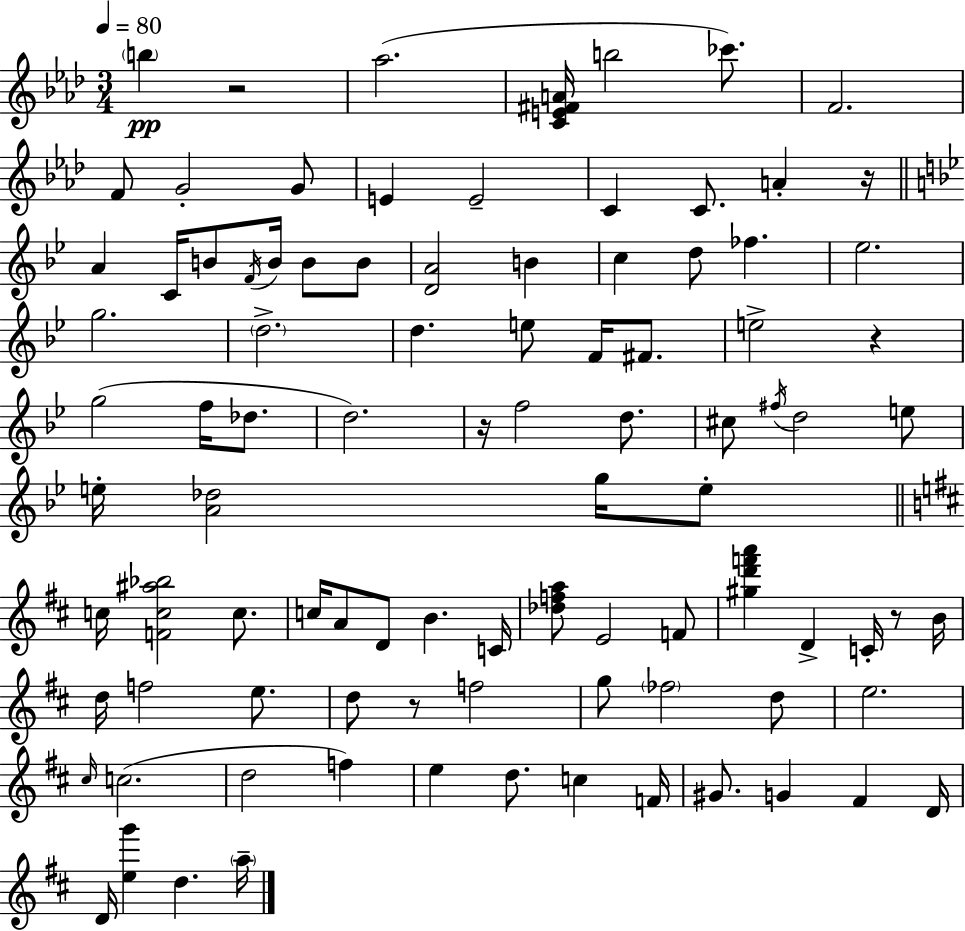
{
  \clef treble
  \numericTimeSignature
  \time 3/4
  \key aes \major
  \tempo 4 = 80
  \parenthesize b''4\pp r2 | aes''2.( | <c' e' fis' a'>16 b''2 ces'''8.) | f'2. | \break f'8 g'2-. g'8 | e'4 e'2-- | c'4 c'8. a'4-. r16 | \bar "||" \break \key bes \major a'4 c'16 b'8 \acciaccatura { f'16 } b'16 b'8 b'8 | <d' a'>2 b'4 | c''4 d''8 fes''4. | ees''2. | \break g''2. | \parenthesize d''2.-> | d''4. e''8 f'16 fis'8. | e''2-> r4 | \break g''2( f''16 des''8. | d''2.) | r16 f''2 d''8. | cis''8 \acciaccatura { fis''16 } d''2 e''8 | \break e''16-. <a' des''>2 g''16 e''8-. | \bar "||" \break \key d \major c''16 <f' c'' ais'' bes''>2 c''8. | c''16 a'8 d'8 b'4. c'16 | <des'' f'' a''>8 e'2 f'8 | <gis'' d''' f''' a'''>4 d'4-> c'16-. r8 b'16 | \break d''16 f''2 e''8. | d''8 r8 f''2 | g''8 \parenthesize fes''2 d''8 | e''2. | \break \grace { cis''16 }( c''2. | d''2 f''4) | e''4 d''8. c''4 f'16 | gis'8. g'4 fis'4 d'16 | \break d'16 <e'' g'''>4 d''4. \parenthesize a''16-- | \bar "|."
}